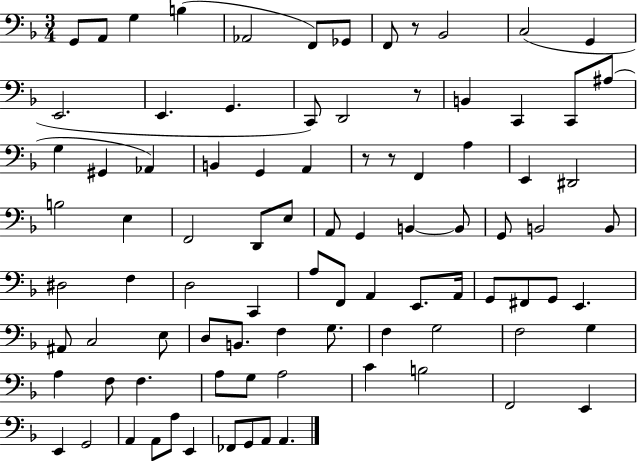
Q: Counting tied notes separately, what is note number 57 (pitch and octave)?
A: C3